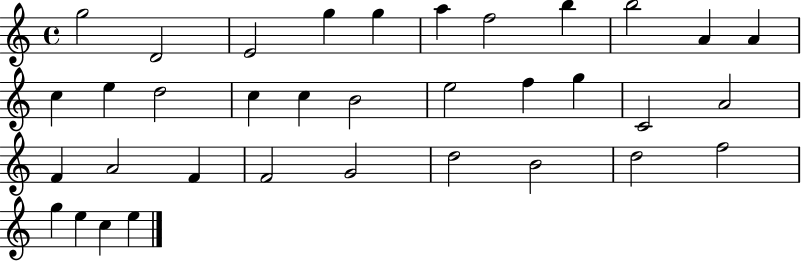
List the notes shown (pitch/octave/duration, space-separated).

G5/h D4/h E4/h G5/q G5/q A5/q F5/h B5/q B5/h A4/q A4/q C5/q E5/q D5/h C5/q C5/q B4/h E5/h F5/q G5/q C4/h A4/h F4/q A4/h F4/q F4/h G4/h D5/h B4/h D5/h F5/h G5/q E5/q C5/q E5/q